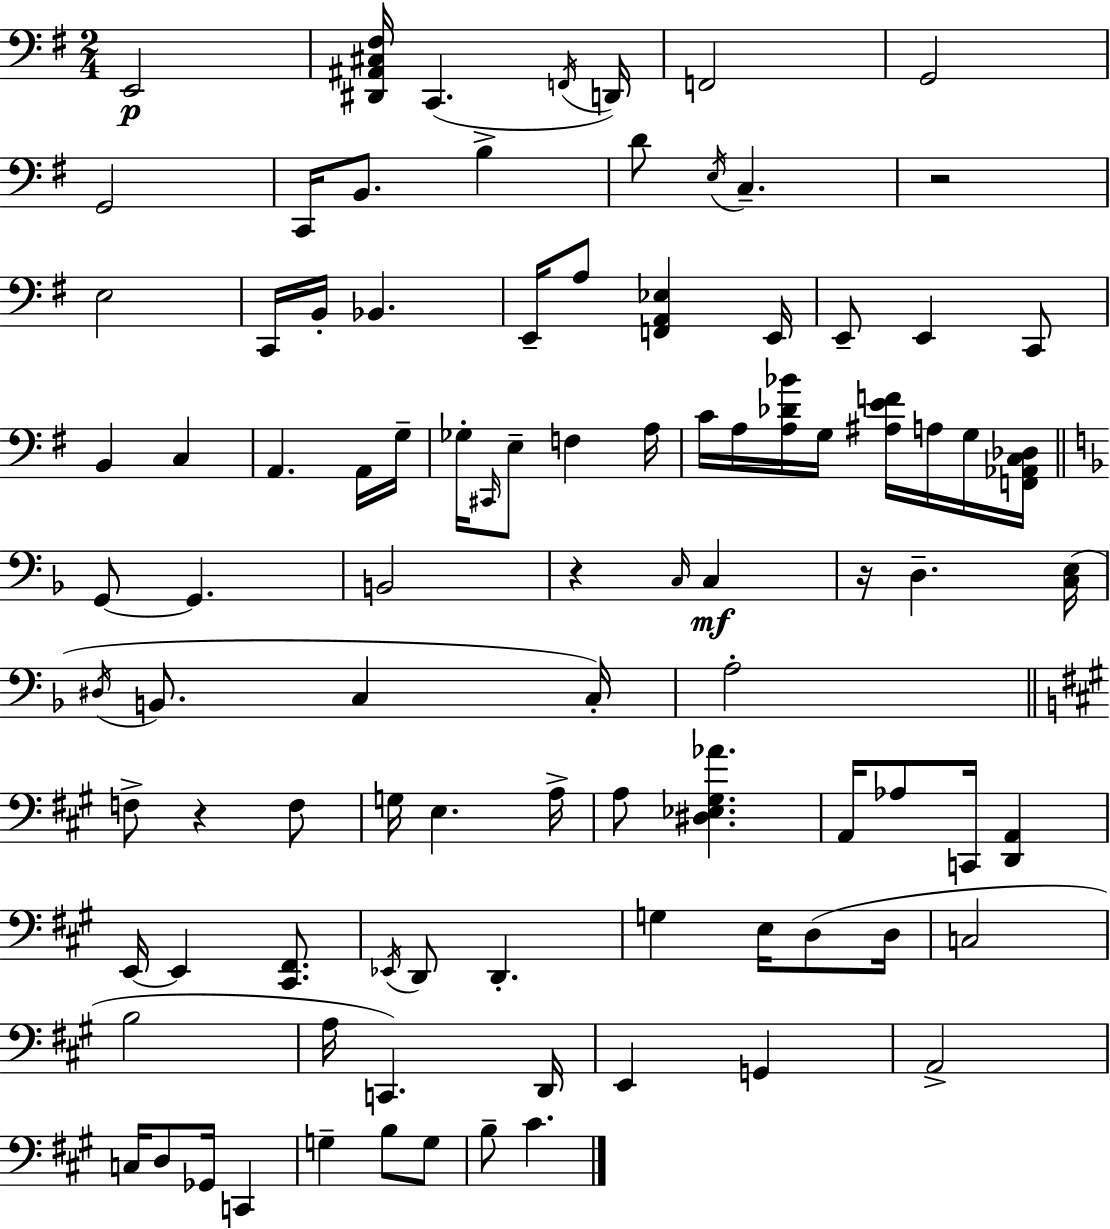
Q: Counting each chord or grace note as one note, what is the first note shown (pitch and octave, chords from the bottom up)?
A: E2